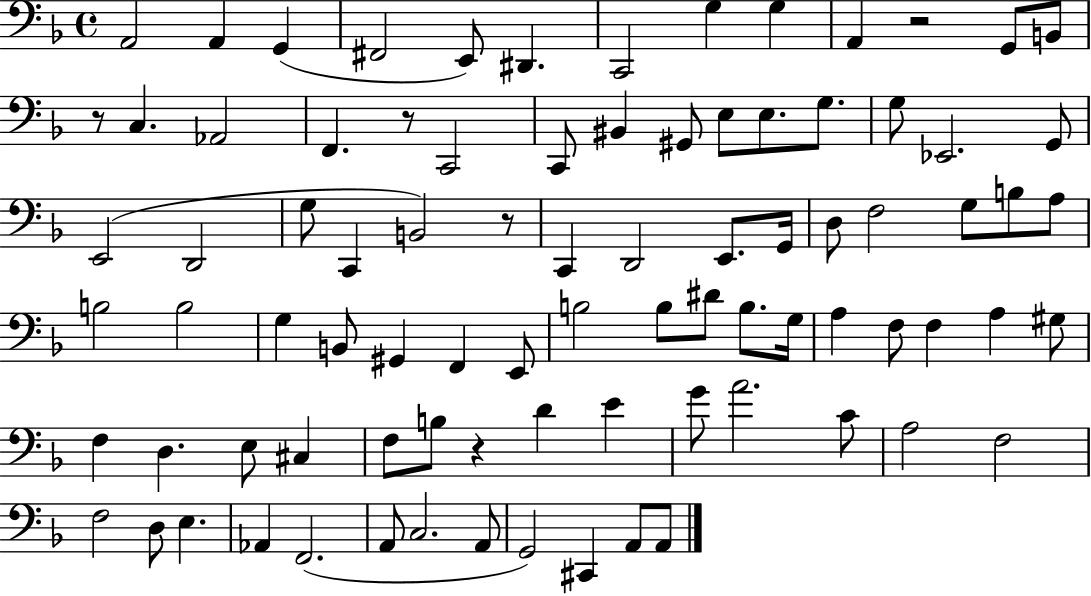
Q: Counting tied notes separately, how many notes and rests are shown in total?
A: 86